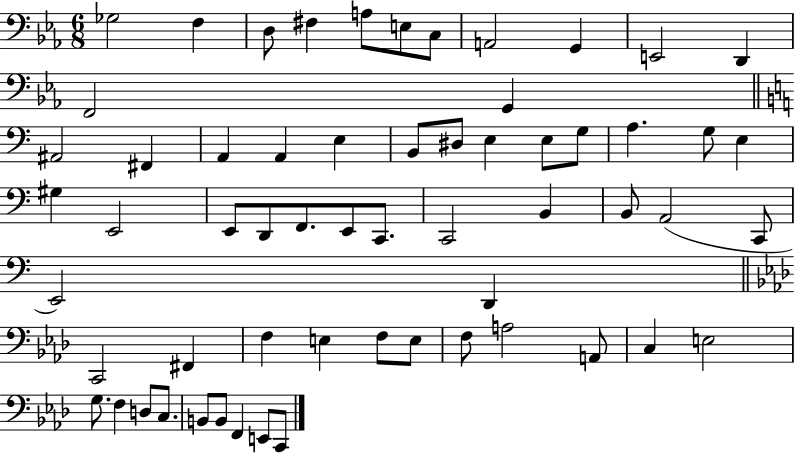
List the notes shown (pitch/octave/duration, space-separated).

Gb3/h F3/q D3/e F#3/q A3/e E3/e C3/e A2/h G2/q E2/h D2/q F2/h G2/q A#2/h F#2/q A2/q A2/q E3/q B2/e D#3/e E3/q E3/e G3/e A3/q. G3/e E3/q G#3/q E2/h E2/e D2/e F2/e. E2/e C2/e. C2/h B2/q B2/e A2/h C2/e E2/h D2/q C2/h F#2/q F3/q E3/q F3/e E3/e F3/e A3/h A2/e C3/q E3/h G3/e. F3/q D3/e C3/e. B2/e B2/e F2/q E2/e C2/e